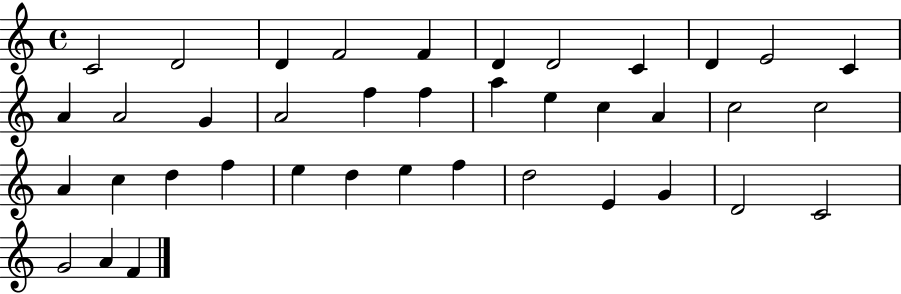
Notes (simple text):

C4/h D4/h D4/q F4/h F4/q D4/q D4/h C4/q D4/q E4/h C4/q A4/q A4/h G4/q A4/h F5/q F5/q A5/q E5/q C5/q A4/q C5/h C5/h A4/q C5/q D5/q F5/q E5/q D5/q E5/q F5/q D5/h E4/q G4/q D4/h C4/h G4/h A4/q F4/q